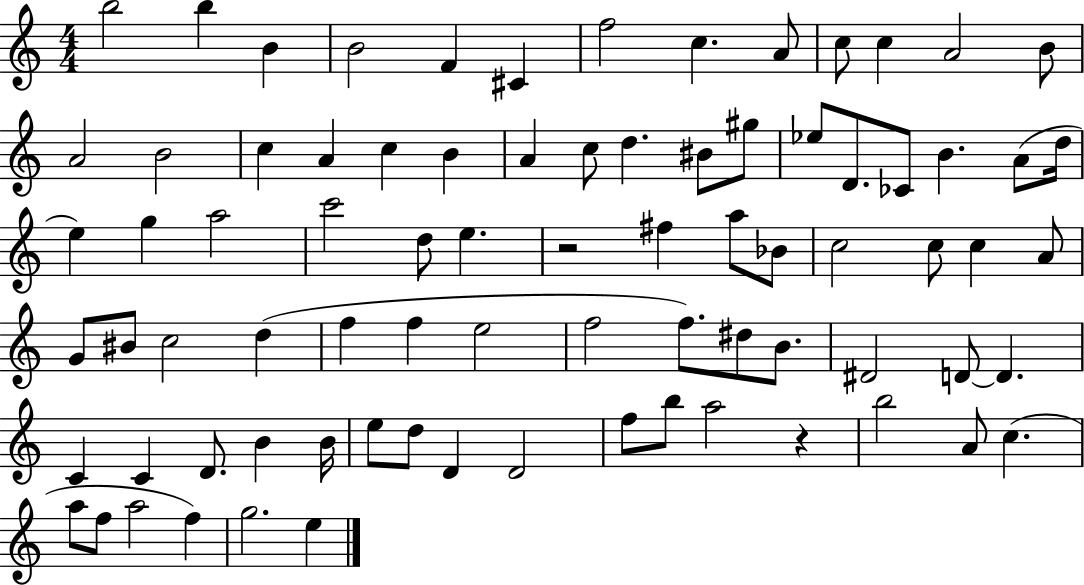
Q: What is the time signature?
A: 4/4